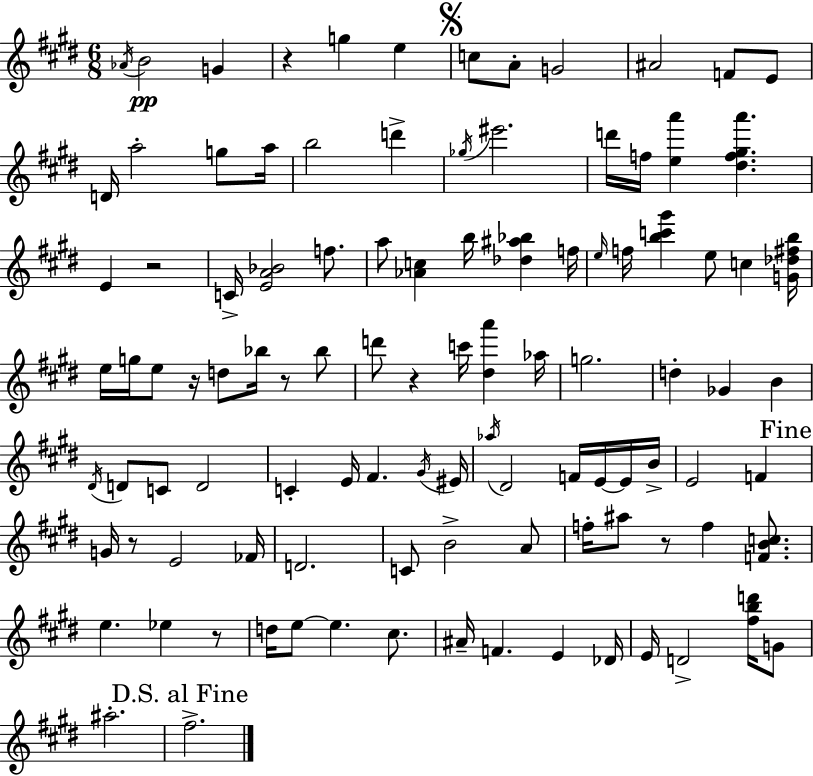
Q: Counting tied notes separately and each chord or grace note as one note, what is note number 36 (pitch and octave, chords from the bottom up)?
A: E5